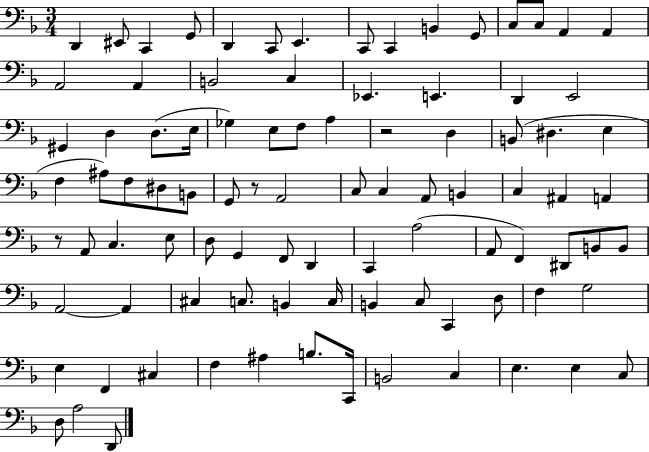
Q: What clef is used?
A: bass